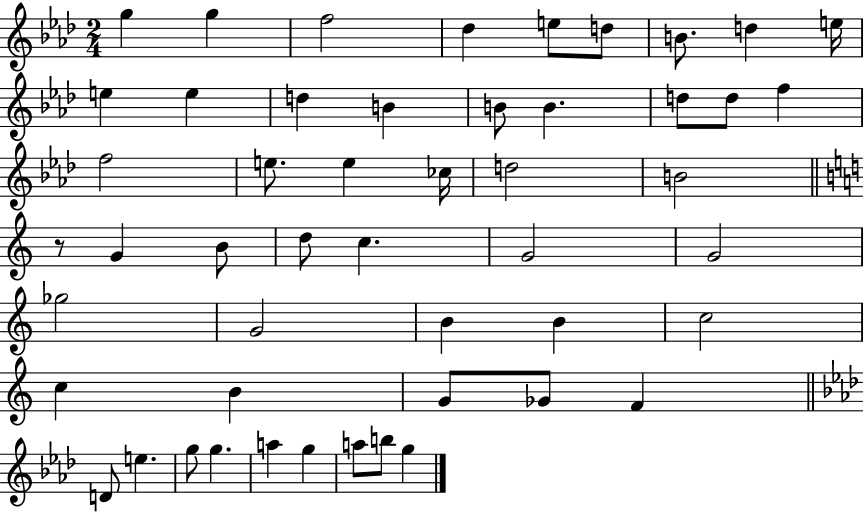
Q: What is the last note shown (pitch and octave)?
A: G5